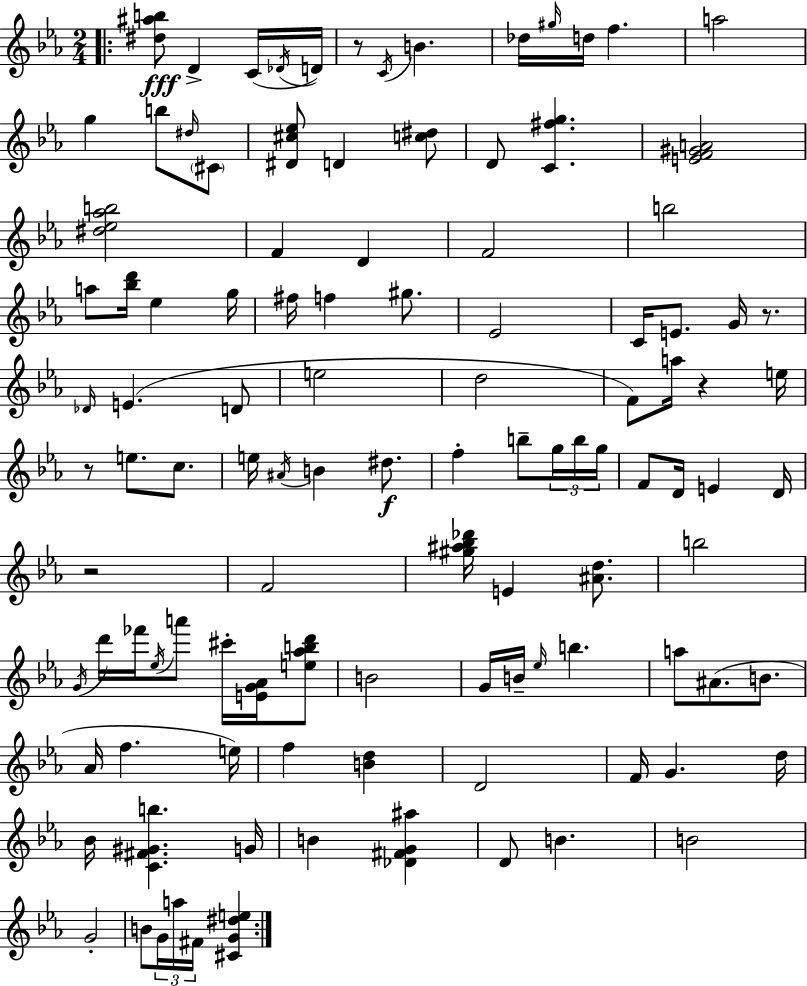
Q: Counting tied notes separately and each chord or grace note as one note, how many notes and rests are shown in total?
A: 110